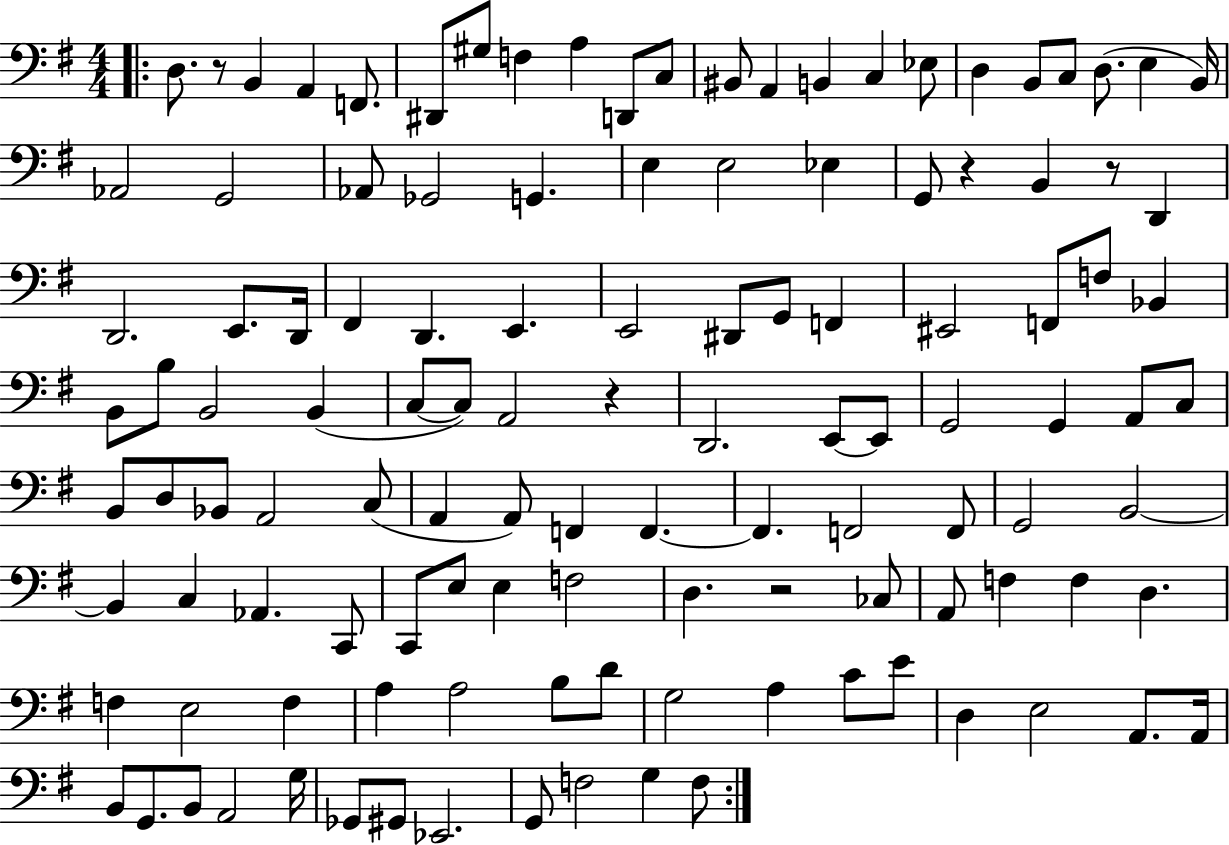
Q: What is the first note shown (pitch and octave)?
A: D3